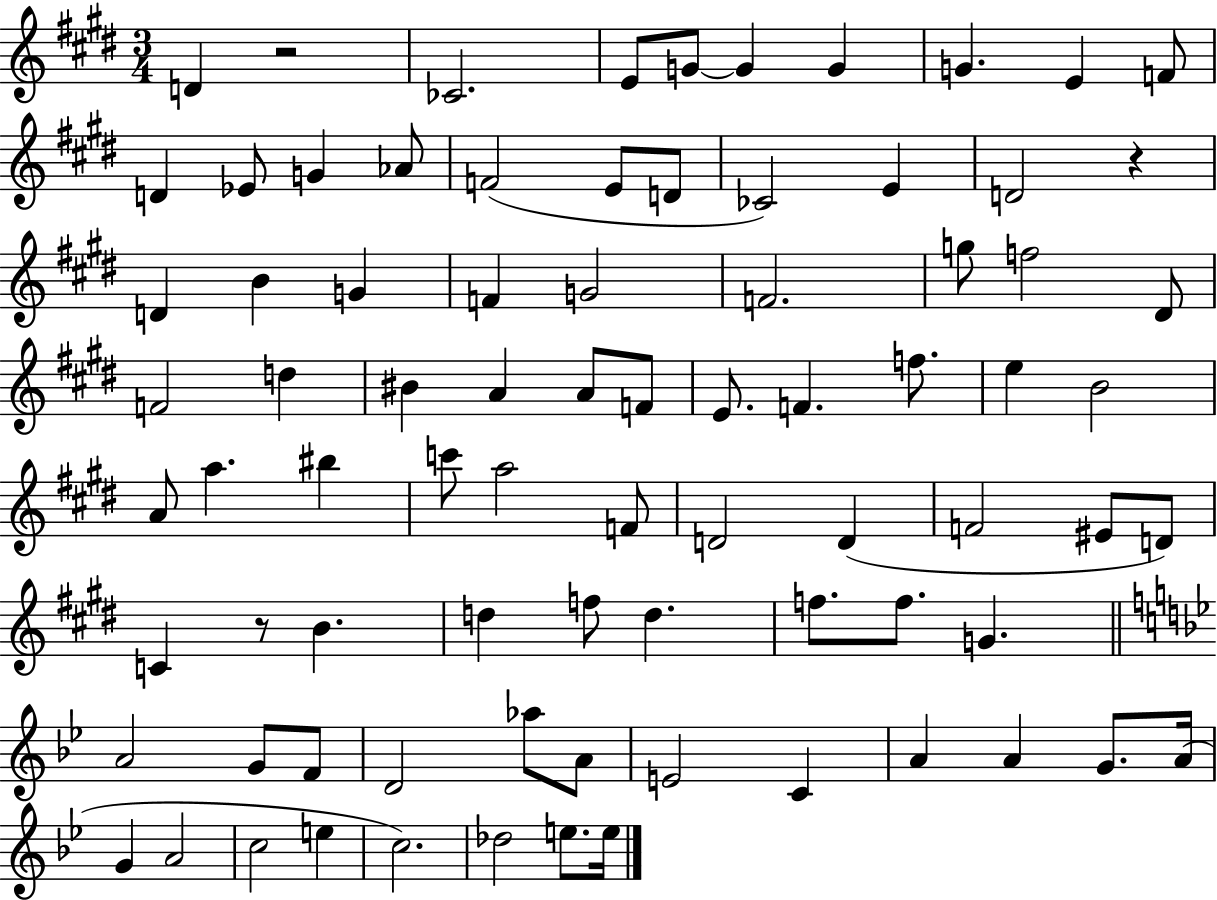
D4/q R/h Cb4/h. E4/e G4/e G4/q G4/q G4/q. E4/q F4/e D4/q Eb4/e G4/q Ab4/e F4/h E4/e D4/e Cb4/h E4/q D4/h R/q D4/q B4/q G4/q F4/q G4/h F4/h. G5/e F5/h D#4/e F4/h D5/q B#4/q A4/q A4/e F4/e E4/e. F4/q. F5/e. E5/q B4/h A4/e A5/q. B#5/q C6/e A5/h F4/e D4/h D4/q F4/h E#4/e D4/e C4/q R/e B4/q. D5/q F5/e D5/q. F5/e. F5/e. G4/q. A4/h G4/e F4/e D4/h Ab5/e A4/e E4/h C4/q A4/q A4/q G4/e. A4/s G4/q A4/h C5/h E5/q C5/h. Db5/h E5/e. E5/s